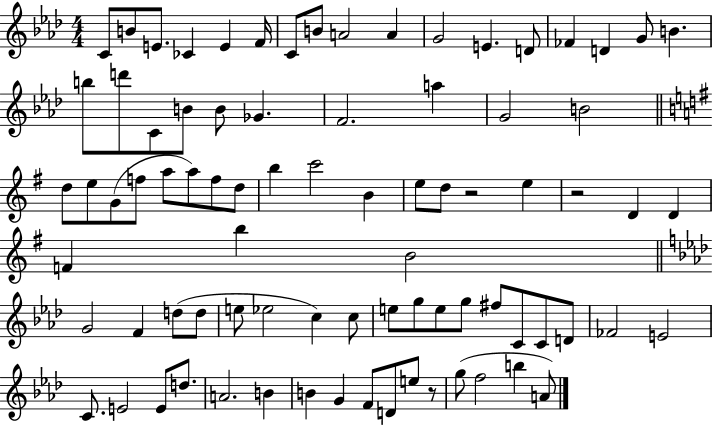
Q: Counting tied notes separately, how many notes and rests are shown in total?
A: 82